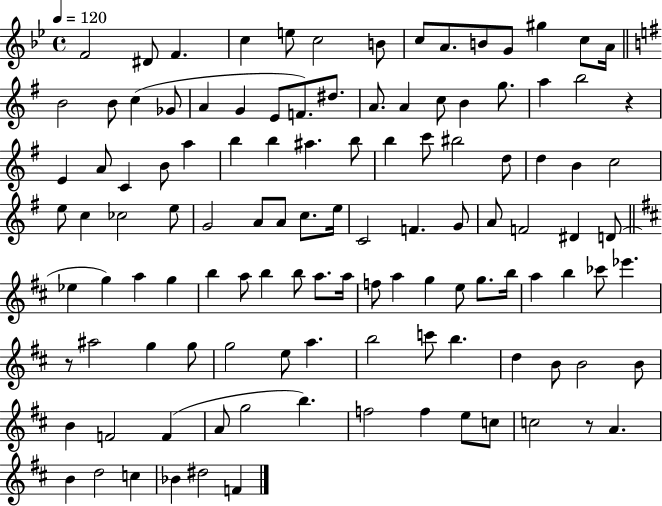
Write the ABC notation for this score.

X:1
T:
M:C
L:1/8
Q:1/4=120
K:Bb
F4 ^D F3 | c2 =e c4 =B | c A3/2 =B G ^g2 c A/2 ||
K:G
B4 B (c2 _G | A2 G2 E =F3/2) ^d3/2 | A3/2 A2 c B2 g3/2 | a2 b4 z2 |
E2 A C2 B a2 | b2 b2 ^a3 b | b2 c' ^b4 d | d2 B2 c4 |
e c2 _c4 e | G4 A A c3/2 e/2 | C4 =F3 G | A =F4 ^D2 (=D ||
K:D
_e2 g2) a2 g2 | b2 a b2 b a3/2 a/2 | =f a2 g2 e g3/2 b/2 | a2 b2 _c' _e'3 |
z ^a4 g2 g | g4 e a3 | b4 =c' b3 | d2 B B4 B |
B2 =F4 (=F2 | A g4 b3) | =f4 =f2 e =c | =c4 z A3 |
B2 d4 =c2 | _B2 ^d4 =F2 |]